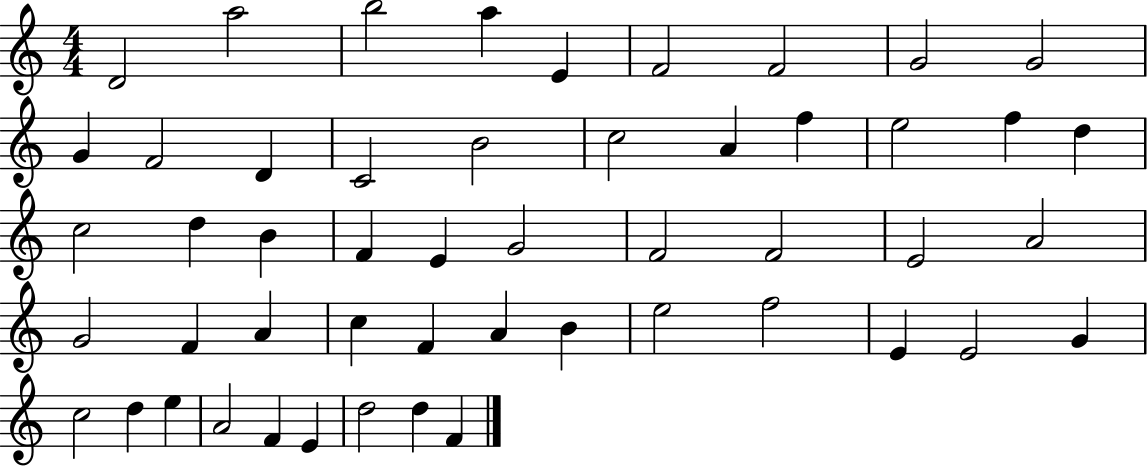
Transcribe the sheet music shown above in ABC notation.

X:1
T:
M:4/4
L:1/8
K:C
D4 a4 | b4 a2 E2 | F4 F4 | G4 G4 |
G2 F4 D2 | C4 B4 | c4 A2 f2 | e4 f2 d2 |
c4 d2 B2 | F2 E2 G4 | F4 F4 | E4 A4 |
G4 F2 A2 | c2 F2 A2 B2 | e4 f4 | E2 E4 G2 |
c4 d2 e2 | A4 F2 E2 | d4 d2 F2 |]